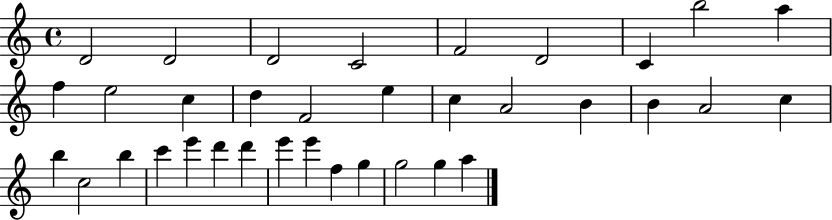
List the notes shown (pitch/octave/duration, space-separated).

D4/h D4/h D4/h C4/h F4/h D4/h C4/q B5/h A5/q F5/q E5/h C5/q D5/q F4/h E5/q C5/q A4/h B4/q B4/q A4/h C5/q B5/q C5/h B5/q C6/q E6/q D6/q D6/q E6/q E6/q F5/q G5/q G5/h G5/q A5/q